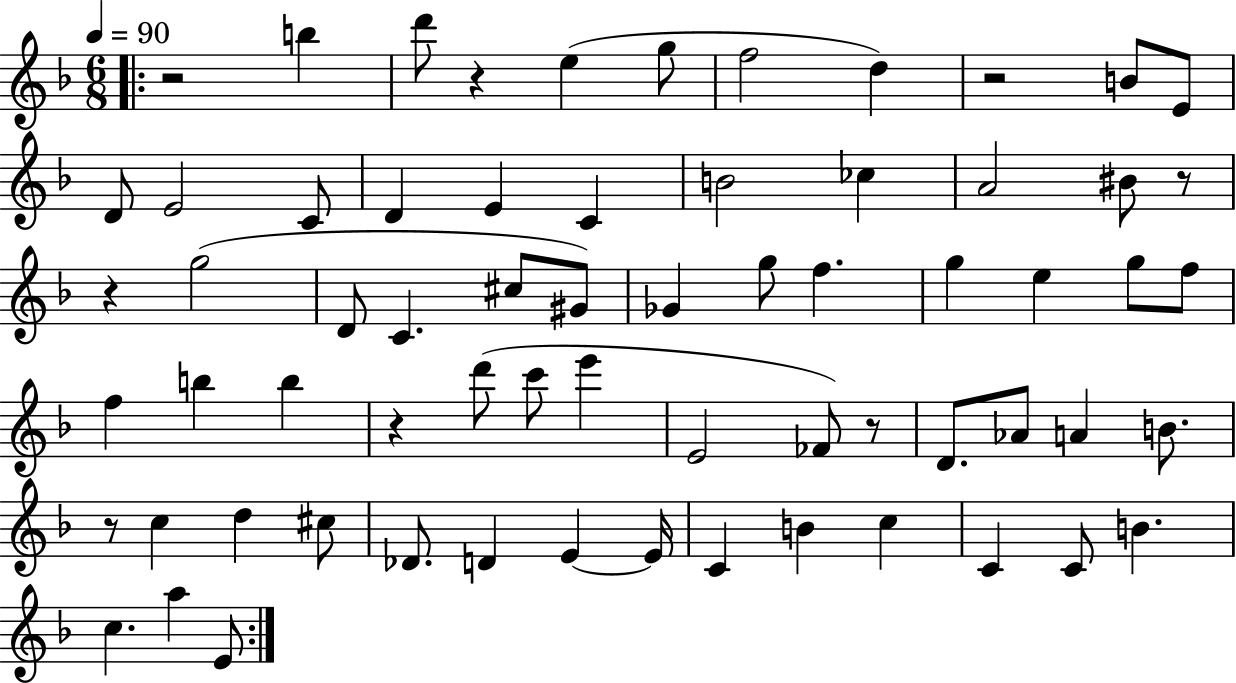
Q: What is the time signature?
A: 6/8